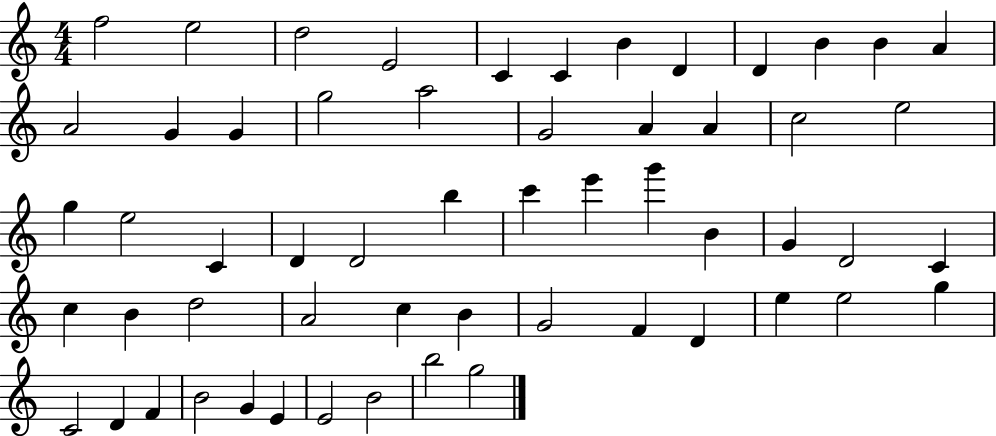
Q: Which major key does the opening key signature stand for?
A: C major